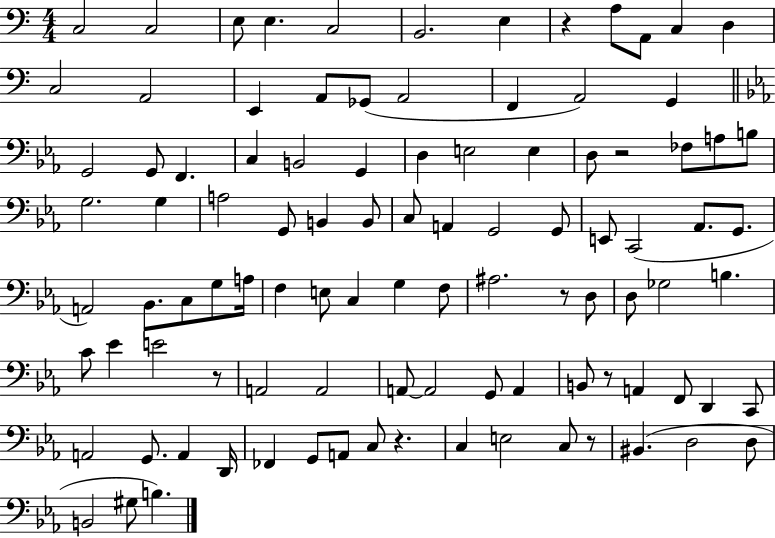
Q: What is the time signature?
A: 4/4